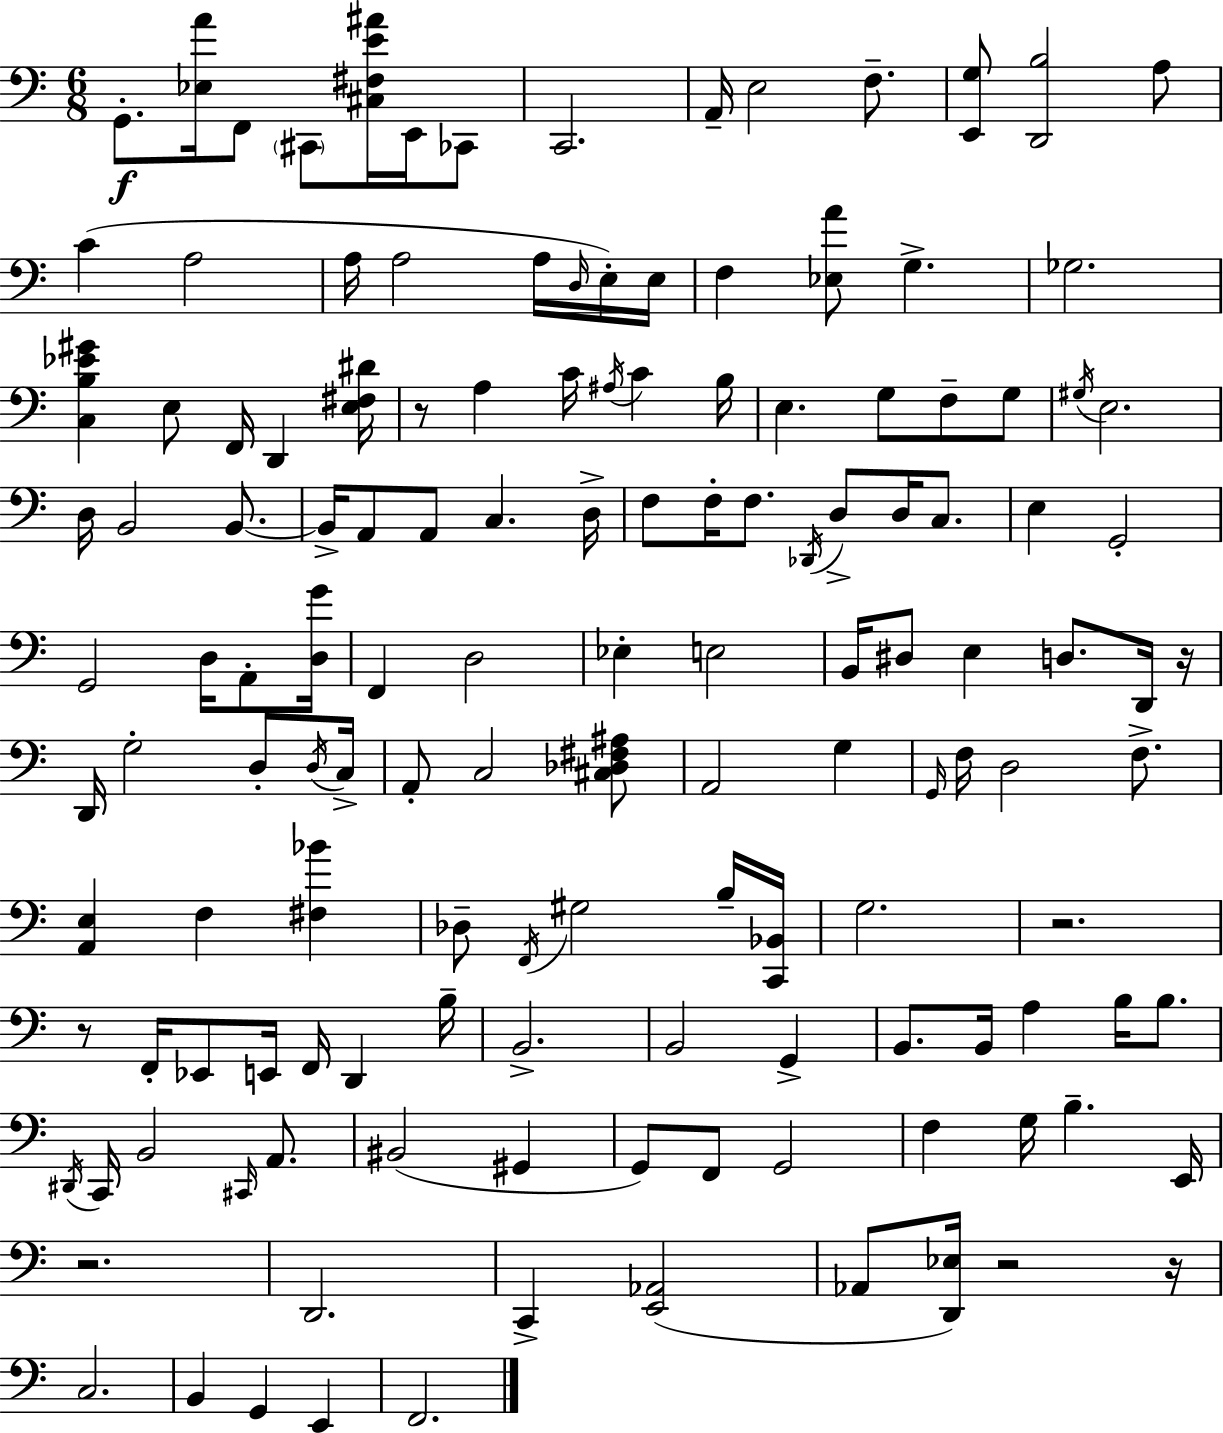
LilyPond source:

{
  \clef bass
  \numericTimeSignature
  \time 6/8
  \key a \minor
  g,8.-.\f <ees a'>16 f,8 \parenthesize cis,8 <cis fis e' ais'>16 e,16 ces,8 | c,2. | a,16-- e2 f8.-- | <e, g>8 <d, b>2 a8 | \break c'4( a2 | a16 a2 a16 \grace { d16 }) e16-. e16 | f4 <ees a'>8 g4.-> | ges2. | \break <c b ees' gis'>4 e8 f,16 d,4 <e fis dis'>16 | r8 a4 c'16 \acciaccatura { ais16 } c'4 b16 | e4. g8 f8-- g8 | \acciaccatura { gis16 } e2. | \break d16 b,2 b,8.~ | b,16-> a,8 a,8 c4. d16-> | f8 f16-. f8. \acciaccatura { des,16 } d8-> d16 c8. | e4 g,2-. | \break g,2 d16 a,8-. <d g'>16 | f,4 d2 | ees4-. e2 | b,16 dis8 e4 d8. d,16 r16 | \break d,16 g2-. d8-. \acciaccatura { d16 } c16-> | a,8-. c2 <cis des fis ais>8 | a,2 g4 | \grace { g,16 } f16 d2 f8.-> | \break <a, e>4 f4 <fis bes'>4 | des8-- \acciaccatura { f,16 } gis2 b16-- <c, bes,>16 | g2. | r2. | \break r8 f,16-. ees,8 e,16 f,16 d,4 b16-- | b,2.-> | b,2 g,4-> | b,8. b,16 a4 b16 b8. | \break \acciaccatura { dis,16 } c,16 b,2 \grace { cis,16 } a,8. | bis,2( gis,4 | g,8) f,8 g,2 | f4 g16 b4.-- e,16 | \break r2. | d,2. | c,4-> <e, aes,>2( | aes,8 <d, ees>16) r2 r16 | \break c2. | b,4 g,4 e,4 | f,2. | \bar "|."
}